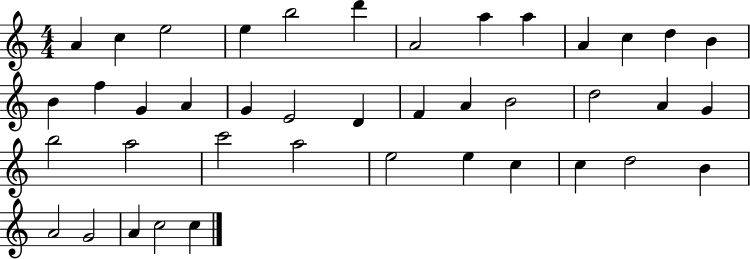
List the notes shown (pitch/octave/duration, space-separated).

A4/q C5/q E5/h E5/q B5/h D6/q A4/h A5/q A5/q A4/q C5/q D5/q B4/q B4/q F5/q G4/q A4/q G4/q E4/h D4/q F4/q A4/q B4/h D5/h A4/q G4/q B5/h A5/h C6/h A5/h E5/h E5/q C5/q C5/q D5/h B4/q A4/h G4/h A4/q C5/h C5/q